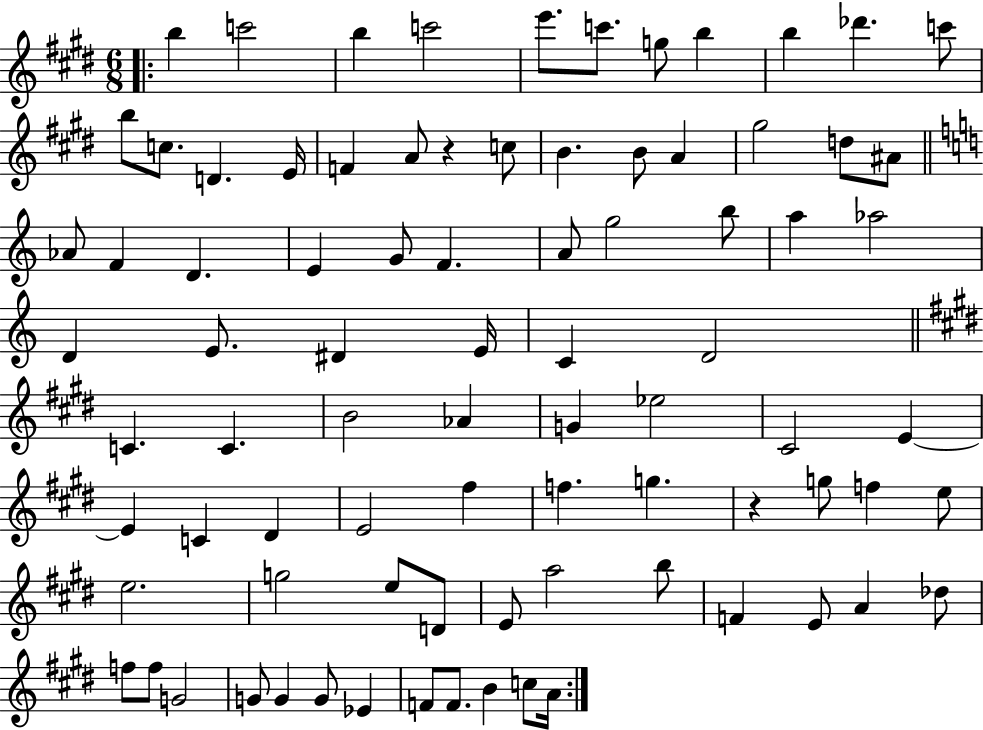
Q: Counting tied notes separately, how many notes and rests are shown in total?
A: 84